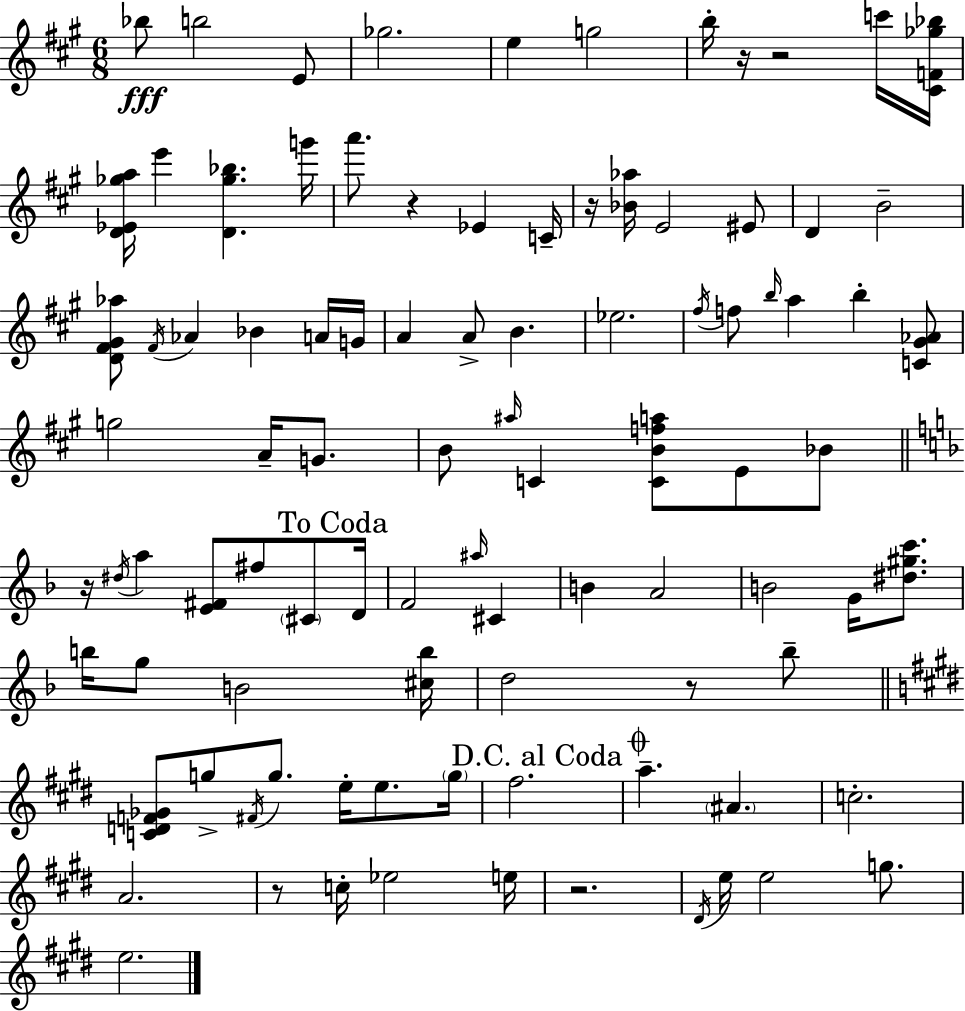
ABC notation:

X:1
T:
M:6/8
L:1/8
K:A
!fff!_b =b4 E | _g6 | e2 =g4 | .b/2 z/2 z4 =c'/2 [^C=F_g_b]/2 |
[D_E_ga]/2 =e'2 [D_g_b]3 =g'/2 | a'3/2 z2 _E2 !tenuto!=C/2 | z/2 [_B_a]/2 E4 ^E | D2 !tenuto!B4 |
[DFG_a] {/F/2} _A2 _B2 =A/2 =G/2 | A2 !accent!A B3 | _e6 | {/f/2} =f {b/2} a2 .b2 [=CG_A] |
=g4 !tenuto!A/2 =G3/2 | B {^a/2} =C2 [=CB=f=a] E _B ||
K:F
z/2 {/^d/2} a2 [E^F] ^f ^C =D/2 "^To Coda"| F4 {^a/2} ^C2 | =B2 A4 | =B4 G/2 [^d^gc']3/2 |
=b/2 g =B4 [^c=b]/2 | d4 z !tenuto!b ||
K:E
[=C=D=F_G] !accent!=g {/^F/2} =g3/2 .e/2 e3/2 =g/2 | f6 "^D.C. al Coda"| !coda!!tenuto!a3 ^A3 | .=c6 |
A6 | z .=c/2 _e4 =e/2 | z6 | {/D/2} e/2 e4 =g3/2 |
e6 |]